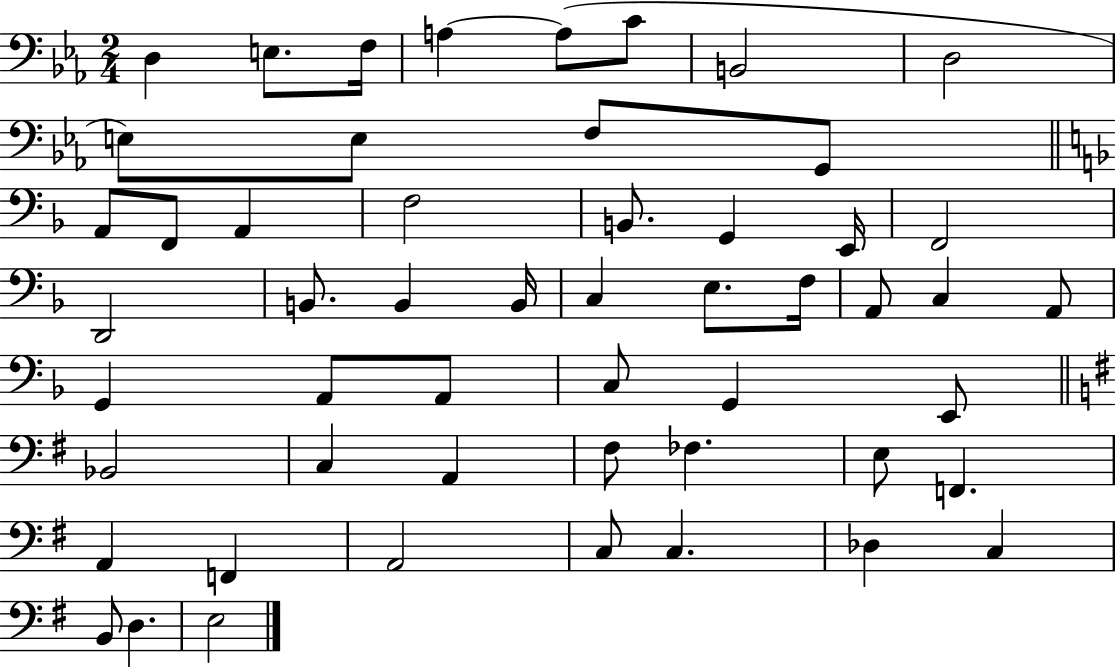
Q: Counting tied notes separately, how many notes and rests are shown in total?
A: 53